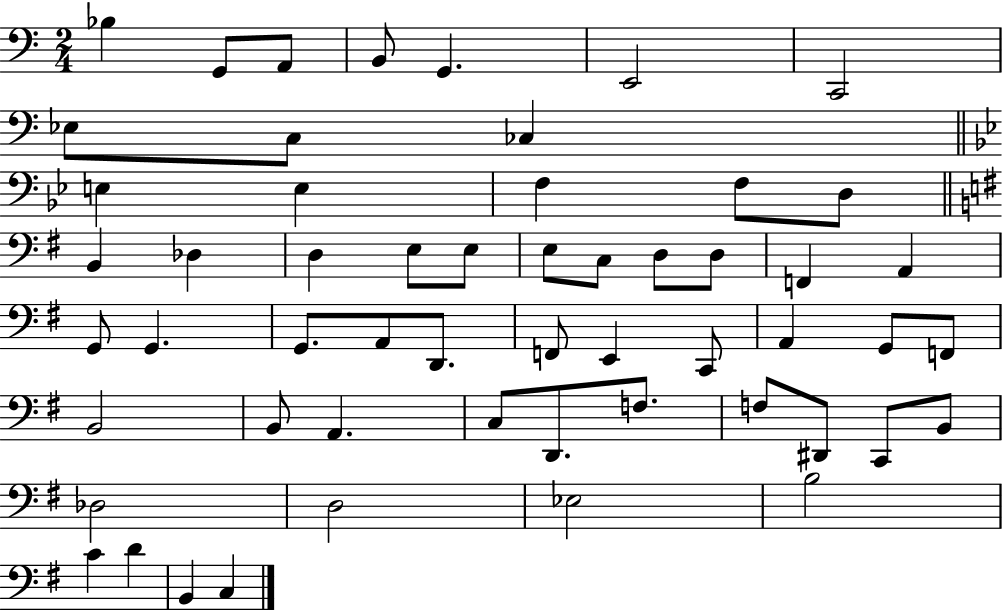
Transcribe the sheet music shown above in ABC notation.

X:1
T:
M:2/4
L:1/8
K:C clef=bass
_B,2 G,, A,, | B,, G,,3 | E,,4 | C,,4 |
_E, C, _C,2 ||
K:Bb clef=bass
=E,2 =E,2 | F,2 F, D, ||
K:G clef=bass
B,,2 _D,2 | D,2 E, E, | E, C, D, D, | =F,,2 A,,2 |
G,, G,,3 | G,,3/2 A,, D,,3/2 | =F,, E,,2 C,, | A,,2 G,, =F,, |
B,,4 | B,, A,,3 | C, D,,3/2 =F,3/2 | =F, ^D,, C,, B,, |
_D,4 | D,4 | _E,4 | B,4 |
C2 D2 | B,,2 C,2 |]